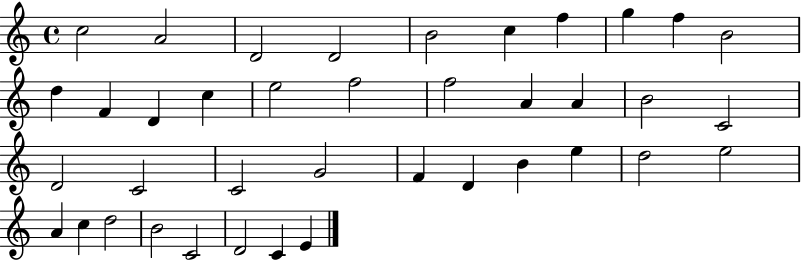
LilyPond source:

{
  \clef treble
  \time 4/4
  \defaultTimeSignature
  \key c \major
  c''2 a'2 | d'2 d'2 | b'2 c''4 f''4 | g''4 f''4 b'2 | \break d''4 f'4 d'4 c''4 | e''2 f''2 | f''2 a'4 a'4 | b'2 c'2 | \break d'2 c'2 | c'2 g'2 | f'4 d'4 b'4 e''4 | d''2 e''2 | \break a'4 c''4 d''2 | b'2 c'2 | d'2 c'4 e'4 | \bar "|."
}